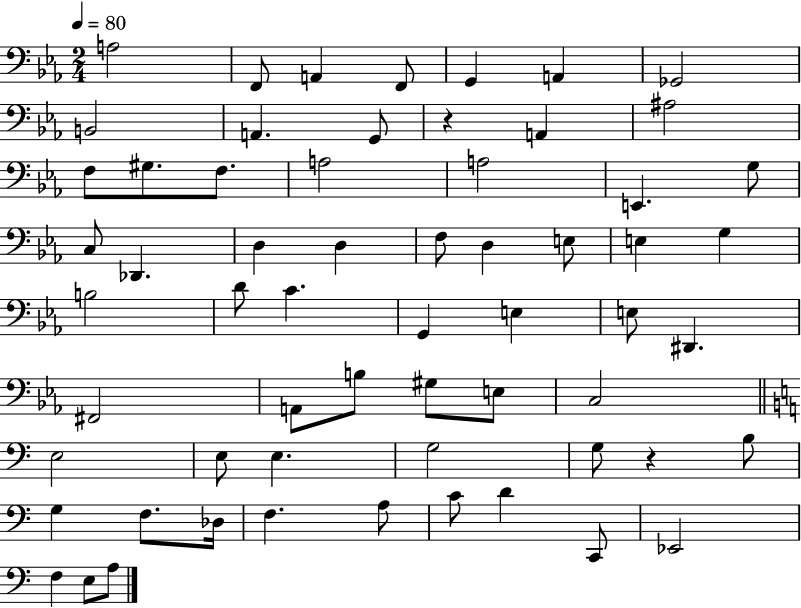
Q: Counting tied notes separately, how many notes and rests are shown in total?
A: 61